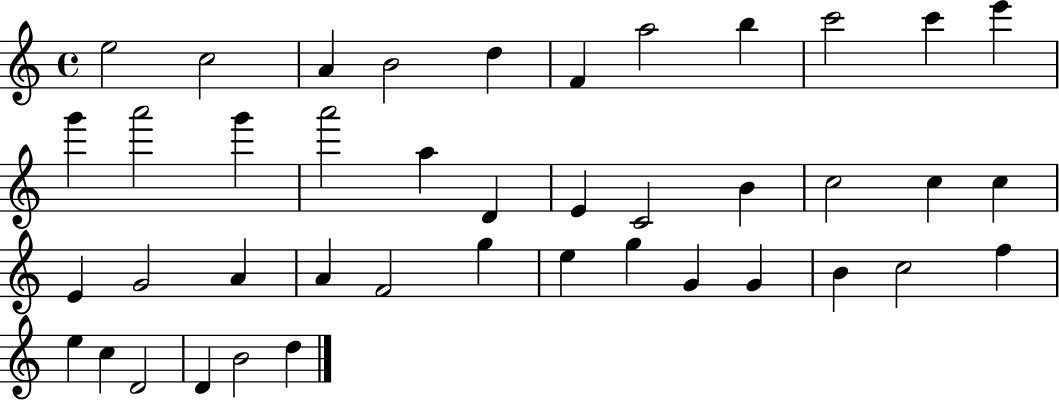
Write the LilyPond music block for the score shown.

{
  \clef treble
  \time 4/4
  \defaultTimeSignature
  \key c \major
  e''2 c''2 | a'4 b'2 d''4 | f'4 a''2 b''4 | c'''2 c'''4 e'''4 | \break g'''4 a'''2 g'''4 | a'''2 a''4 d'4 | e'4 c'2 b'4 | c''2 c''4 c''4 | \break e'4 g'2 a'4 | a'4 f'2 g''4 | e''4 g''4 g'4 g'4 | b'4 c''2 f''4 | \break e''4 c''4 d'2 | d'4 b'2 d''4 | \bar "|."
}